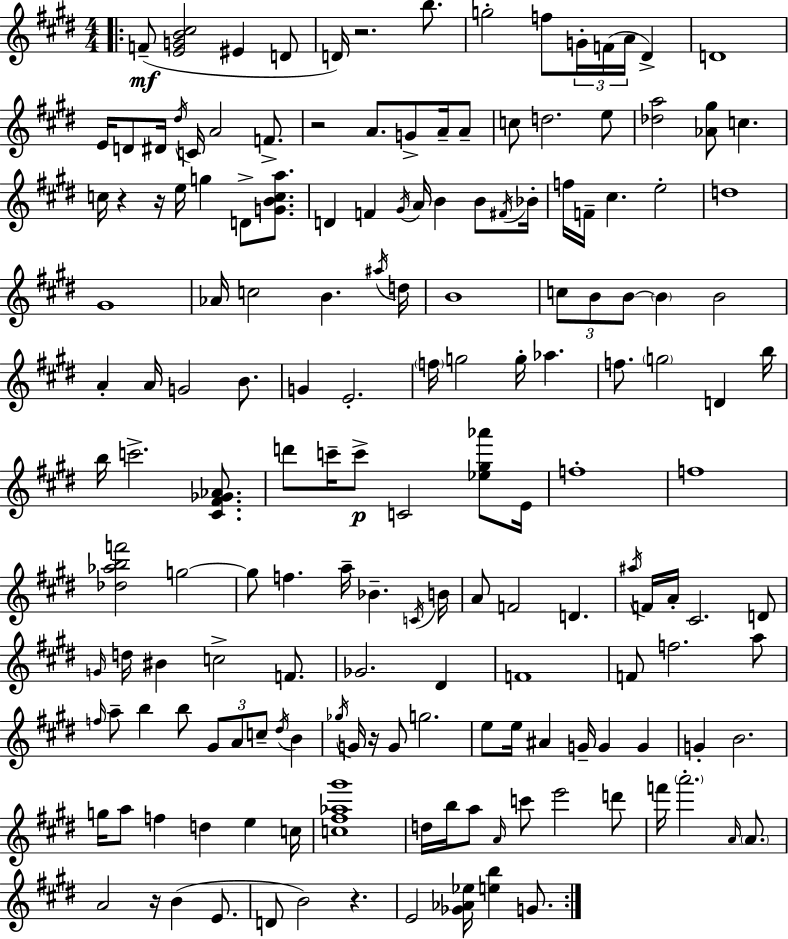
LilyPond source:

{
  \clef treble
  \numericTimeSignature
  \time 4/4
  \key e \major
  \repeat volta 2 { \bar ".|:" f'8--(\mf <e' g' b' cis''>2 eis'4 d'8 | d'16) r2. b''8. | g''2-. f''8 \tuplet 3/2 { g'16-. f'16( a'16 } dis'4->) | d'1 | \break e'16 d'8 dis'16 \acciaccatura { dis''16 } c'16 a'2 f'8.-> | r2 a'8. g'8-> a'16-- a'8-- | c''8 d''2. e''8 | <des'' a''>2 <aes' gis''>8 c''4. | \break c''16 r4 r16 e''16 g''4 d'8-> <g' b' c'' a''>8. | d'4 f'4 \acciaccatura { gis'16 } a'16 b'4 b'8 \acciaccatura { fis'16 } bes'16-. | f''16 f'16-- cis''4. e''2-. | d''1 | \break gis'1 | aes'16 c''2 b'4. \acciaccatura { ais''16 } d''16 | b'1 | \tuplet 3/2 { c''8 b'8 b'8~ } \parenthesize b'4 b'2 | \break a'4-. a'16 g'2 b'8. | g'4 e'2.-. | \parenthesize f''16 g''2 g''16-. aes''4. | f''8. \parenthesize g''2 d'4 b''16 | \break b''16 c'''2.-> <cis' fis' ges' aes'>8. | d'''8 c'''16-- c'''8->\p c'2 <ees'' gis'' aes'''>8 e'16 | f''1-. | f''1 | \break <des'' aes'' b'' f'''>2 g''2~ | g''8 f''4. a''16-- bes'4.-- \acciaccatura { c'16 } b'16 | a'8 f'2 d'4. | \acciaccatura { ais''16 } f'16 a'16-. cis'2. d'8 | \break \grace { g'16 } d''16 bis'4 c''2-> f'8. | ges'2. dis'4 | f'1 | f'8 f''2. a''8 | \break \grace { f''16 } a''8-- b''4 b''8 \tuplet 3/2 { gis'8 a'8 c''8-- } \acciaccatura { dis''16 } b'4 | \acciaccatura { ges''16 } g'16 r16 g'8 g''2. | e''8 e''16 ais'4 g'16-- g'4 g'4 | g'4-. b'2. | \break g''16 a''8 f''4 d''4 e''4 c''16 | <c'' fis'' aes'' gis'''>1 | d''16 b''16 a''8 \grace { a'16 } c'''8 e'''2 d'''8 | f'''16 \parenthesize a'''2.-. \grace { a'16 } \parenthesize a'8. | \break a'2 r16 b'4( e'8. | d'8 b'2) r4. | e'2 <ges' aes' ees''>16 <e'' b''>4 g'8. | }
}